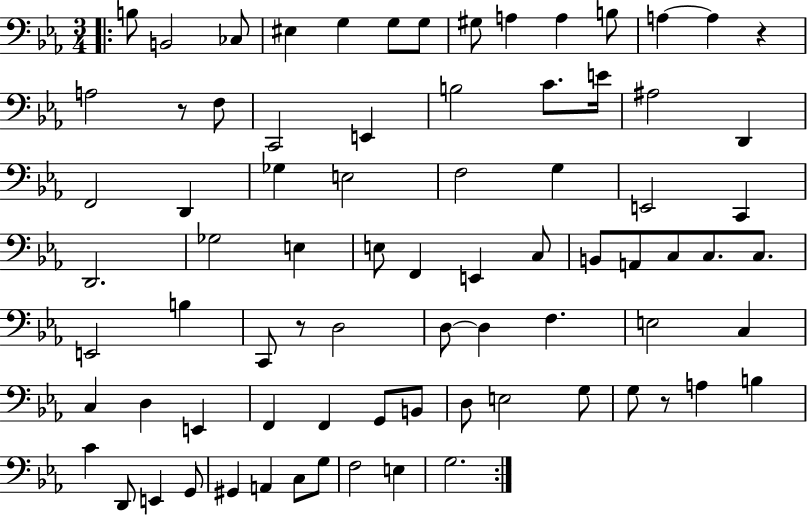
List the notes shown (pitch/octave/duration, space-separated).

B3/e B2/h Cb3/e E#3/q G3/q G3/e G3/e G#3/e A3/q A3/q B3/e A3/q A3/q R/q A3/h R/e F3/e C2/h E2/q B3/h C4/e. E4/s A#3/h D2/q F2/h D2/q Gb3/q E3/h F3/h G3/q E2/h C2/q D2/h. Gb3/h E3/q E3/e F2/q E2/q C3/e B2/e A2/e C3/e C3/e. C3/e. E2/h B3/q C2/e R/e D3/h D3/e D3/q F3/q. E3/h C3/q C3/q D3/q E2/q F2/q F2/q G2/e B2/e D3/e E3/h G3/e G3/e R/e A3/q B3/q C4/q D2/e E2/q G2/e G#2/q A2/q C3/e G3/e F3/h E3/q G3/h.